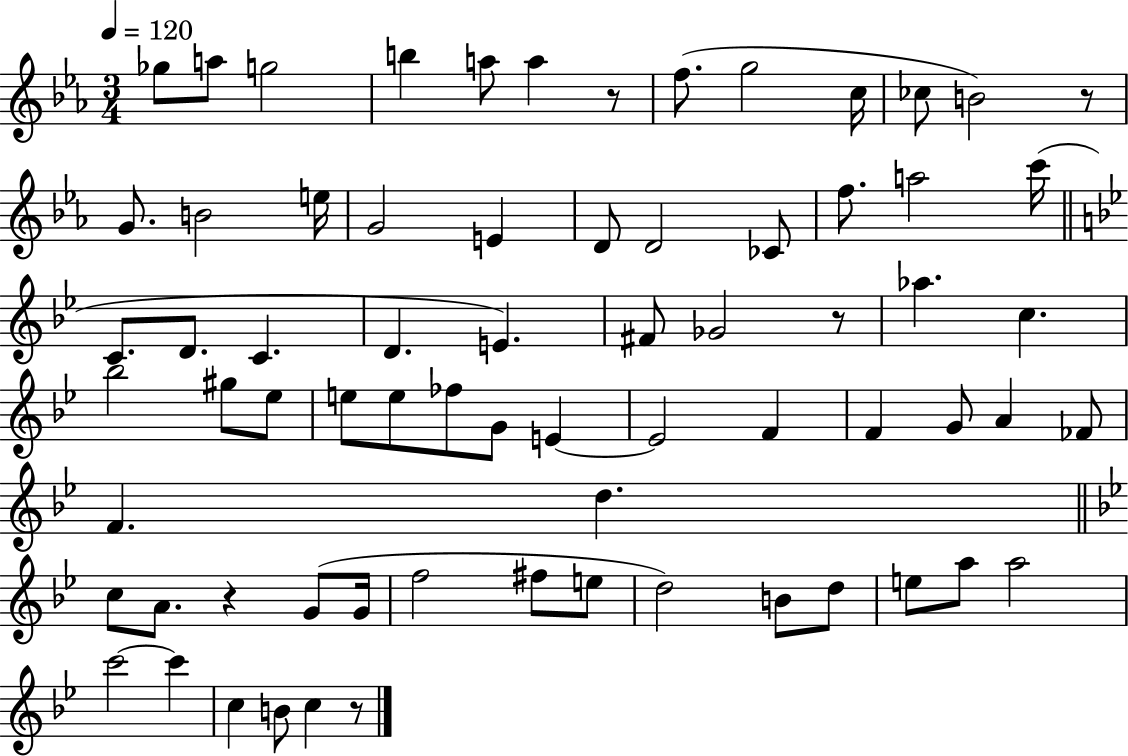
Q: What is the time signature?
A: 3/4